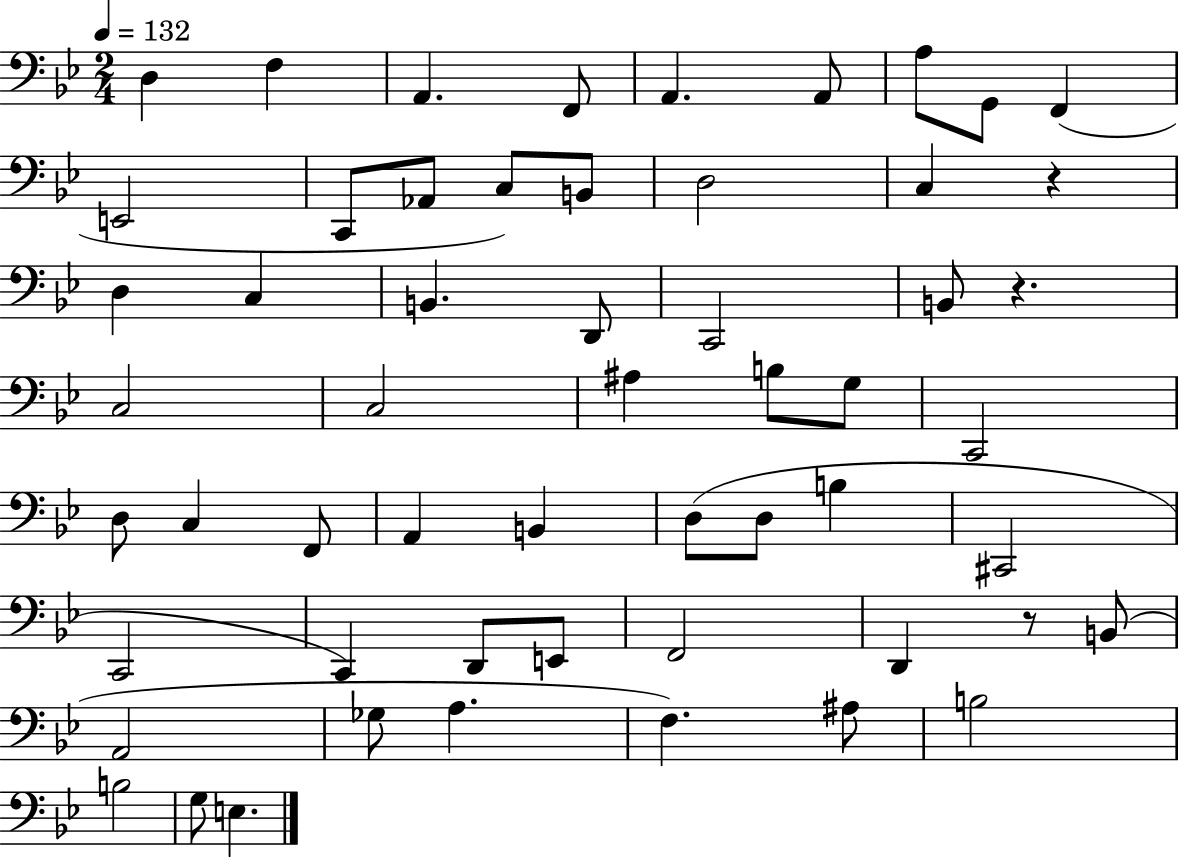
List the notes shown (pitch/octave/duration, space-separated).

D3/q F3/q A2/q. F2/e A2/q. A2/e A3/e G2/e F2/q E2/h C2/e Ab2/e C3/e B2/e D3/h C3/q R/q D3/q C3/q B2/q. D2/e C2/h B2/e R/q. C3/h C3/h A#3/q B3/e G3/e C2/h D3/e C3/q F2/e A2/q B2/q D3/e D3/e B3/q C#2/h C2/h C2/q D2/e E2/e F2/h D2/q R/e B2/e A2/h Gb3/e A3/q. F3/q. A#3/e B3/h B3/h G3/e E3/q.